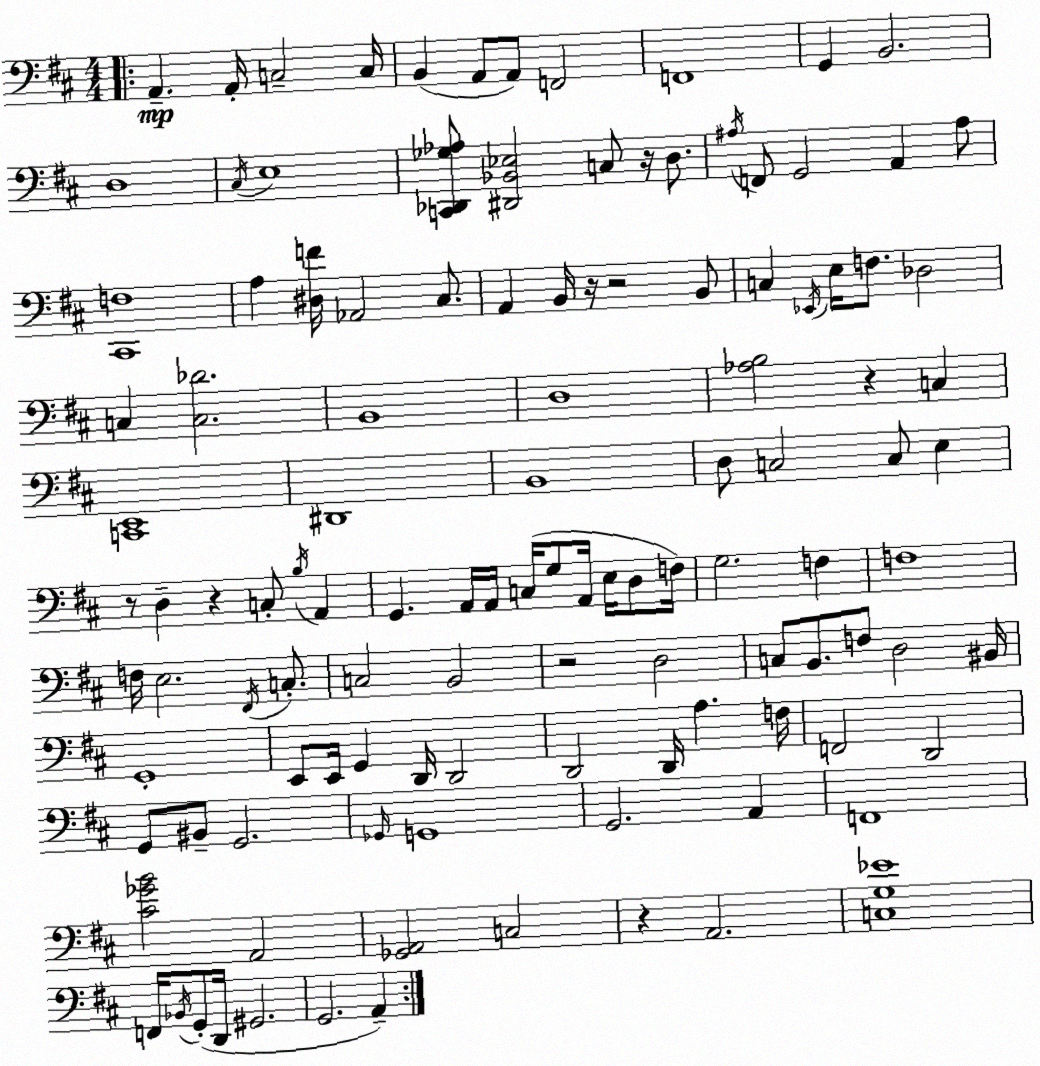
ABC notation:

X:1
T:
M:4/4
L:1/8
K:D clef=bass
|: !mp!!tenuto!A,,3 .A,,/2 !tenuto!=C,4 =C,/2 | (B,,2 A,, A,,) =F,,4 | =F,,8 | G,,2 B,,6 |
D,8 | {/C,/2} E,8 | [=C,,_D,,_G,_A,] [^D,,_B,,_E,]4 =C, z/2 =D,3/2 | {/^A,/2} =F,, G,,4 =A,,2 ^A, |
[C,,=F,]8 | A,2 [^D,=F]/2 _A,,4 C,3/2 | A,,2 B,,/2 z/2 z4 B,, | =C,2 {/_E,,/2} =E,/2 =F,3/2 _D,4 |
=C,2 [=C,_D]6 | B,,8 | D,8 | [_A,B,]4 z2 =C,2 |
[=C,,E,,]8 | ^D,,8 | B,,8 | D, =C,4 =C, E,2 |
z !tenuto!D,2 z2 .=C, {/B,/2} A,,2 | G,,3 A,,/2 A,,/2 (=C,/2 G, A,,/2 E,/2 D, =F,/2) | G,6 =F,2 | =F,8 |
=F,/2 E,6 {/^F,,/2} .=C,3/2 | =C,4 B,,4 | z4 D,4 | =C, B,,3/2 =F, D,4 ^B,,/2 |
.G,,8 | E,, E,,/2 G,,2 D,,/2 D,,4 | D,,4 D,,/2 A,3 =F,/2 | =F,,4 D,,4 |
G,, !tenuto!^B,, G,,6 | {_G,,/2} =G,,8 | G,,6 A,,2 | =F,,8 |
[C_GB]4 A,,4 | [_G,,A,,]4 =C,4 | z2 A,,6 | [=C,G,_E]8 |
=F,,/2 {/_B,,/2} (.G,, D,,/2 ^G,,6 | G,,6 !tenuto!A,,2) :|